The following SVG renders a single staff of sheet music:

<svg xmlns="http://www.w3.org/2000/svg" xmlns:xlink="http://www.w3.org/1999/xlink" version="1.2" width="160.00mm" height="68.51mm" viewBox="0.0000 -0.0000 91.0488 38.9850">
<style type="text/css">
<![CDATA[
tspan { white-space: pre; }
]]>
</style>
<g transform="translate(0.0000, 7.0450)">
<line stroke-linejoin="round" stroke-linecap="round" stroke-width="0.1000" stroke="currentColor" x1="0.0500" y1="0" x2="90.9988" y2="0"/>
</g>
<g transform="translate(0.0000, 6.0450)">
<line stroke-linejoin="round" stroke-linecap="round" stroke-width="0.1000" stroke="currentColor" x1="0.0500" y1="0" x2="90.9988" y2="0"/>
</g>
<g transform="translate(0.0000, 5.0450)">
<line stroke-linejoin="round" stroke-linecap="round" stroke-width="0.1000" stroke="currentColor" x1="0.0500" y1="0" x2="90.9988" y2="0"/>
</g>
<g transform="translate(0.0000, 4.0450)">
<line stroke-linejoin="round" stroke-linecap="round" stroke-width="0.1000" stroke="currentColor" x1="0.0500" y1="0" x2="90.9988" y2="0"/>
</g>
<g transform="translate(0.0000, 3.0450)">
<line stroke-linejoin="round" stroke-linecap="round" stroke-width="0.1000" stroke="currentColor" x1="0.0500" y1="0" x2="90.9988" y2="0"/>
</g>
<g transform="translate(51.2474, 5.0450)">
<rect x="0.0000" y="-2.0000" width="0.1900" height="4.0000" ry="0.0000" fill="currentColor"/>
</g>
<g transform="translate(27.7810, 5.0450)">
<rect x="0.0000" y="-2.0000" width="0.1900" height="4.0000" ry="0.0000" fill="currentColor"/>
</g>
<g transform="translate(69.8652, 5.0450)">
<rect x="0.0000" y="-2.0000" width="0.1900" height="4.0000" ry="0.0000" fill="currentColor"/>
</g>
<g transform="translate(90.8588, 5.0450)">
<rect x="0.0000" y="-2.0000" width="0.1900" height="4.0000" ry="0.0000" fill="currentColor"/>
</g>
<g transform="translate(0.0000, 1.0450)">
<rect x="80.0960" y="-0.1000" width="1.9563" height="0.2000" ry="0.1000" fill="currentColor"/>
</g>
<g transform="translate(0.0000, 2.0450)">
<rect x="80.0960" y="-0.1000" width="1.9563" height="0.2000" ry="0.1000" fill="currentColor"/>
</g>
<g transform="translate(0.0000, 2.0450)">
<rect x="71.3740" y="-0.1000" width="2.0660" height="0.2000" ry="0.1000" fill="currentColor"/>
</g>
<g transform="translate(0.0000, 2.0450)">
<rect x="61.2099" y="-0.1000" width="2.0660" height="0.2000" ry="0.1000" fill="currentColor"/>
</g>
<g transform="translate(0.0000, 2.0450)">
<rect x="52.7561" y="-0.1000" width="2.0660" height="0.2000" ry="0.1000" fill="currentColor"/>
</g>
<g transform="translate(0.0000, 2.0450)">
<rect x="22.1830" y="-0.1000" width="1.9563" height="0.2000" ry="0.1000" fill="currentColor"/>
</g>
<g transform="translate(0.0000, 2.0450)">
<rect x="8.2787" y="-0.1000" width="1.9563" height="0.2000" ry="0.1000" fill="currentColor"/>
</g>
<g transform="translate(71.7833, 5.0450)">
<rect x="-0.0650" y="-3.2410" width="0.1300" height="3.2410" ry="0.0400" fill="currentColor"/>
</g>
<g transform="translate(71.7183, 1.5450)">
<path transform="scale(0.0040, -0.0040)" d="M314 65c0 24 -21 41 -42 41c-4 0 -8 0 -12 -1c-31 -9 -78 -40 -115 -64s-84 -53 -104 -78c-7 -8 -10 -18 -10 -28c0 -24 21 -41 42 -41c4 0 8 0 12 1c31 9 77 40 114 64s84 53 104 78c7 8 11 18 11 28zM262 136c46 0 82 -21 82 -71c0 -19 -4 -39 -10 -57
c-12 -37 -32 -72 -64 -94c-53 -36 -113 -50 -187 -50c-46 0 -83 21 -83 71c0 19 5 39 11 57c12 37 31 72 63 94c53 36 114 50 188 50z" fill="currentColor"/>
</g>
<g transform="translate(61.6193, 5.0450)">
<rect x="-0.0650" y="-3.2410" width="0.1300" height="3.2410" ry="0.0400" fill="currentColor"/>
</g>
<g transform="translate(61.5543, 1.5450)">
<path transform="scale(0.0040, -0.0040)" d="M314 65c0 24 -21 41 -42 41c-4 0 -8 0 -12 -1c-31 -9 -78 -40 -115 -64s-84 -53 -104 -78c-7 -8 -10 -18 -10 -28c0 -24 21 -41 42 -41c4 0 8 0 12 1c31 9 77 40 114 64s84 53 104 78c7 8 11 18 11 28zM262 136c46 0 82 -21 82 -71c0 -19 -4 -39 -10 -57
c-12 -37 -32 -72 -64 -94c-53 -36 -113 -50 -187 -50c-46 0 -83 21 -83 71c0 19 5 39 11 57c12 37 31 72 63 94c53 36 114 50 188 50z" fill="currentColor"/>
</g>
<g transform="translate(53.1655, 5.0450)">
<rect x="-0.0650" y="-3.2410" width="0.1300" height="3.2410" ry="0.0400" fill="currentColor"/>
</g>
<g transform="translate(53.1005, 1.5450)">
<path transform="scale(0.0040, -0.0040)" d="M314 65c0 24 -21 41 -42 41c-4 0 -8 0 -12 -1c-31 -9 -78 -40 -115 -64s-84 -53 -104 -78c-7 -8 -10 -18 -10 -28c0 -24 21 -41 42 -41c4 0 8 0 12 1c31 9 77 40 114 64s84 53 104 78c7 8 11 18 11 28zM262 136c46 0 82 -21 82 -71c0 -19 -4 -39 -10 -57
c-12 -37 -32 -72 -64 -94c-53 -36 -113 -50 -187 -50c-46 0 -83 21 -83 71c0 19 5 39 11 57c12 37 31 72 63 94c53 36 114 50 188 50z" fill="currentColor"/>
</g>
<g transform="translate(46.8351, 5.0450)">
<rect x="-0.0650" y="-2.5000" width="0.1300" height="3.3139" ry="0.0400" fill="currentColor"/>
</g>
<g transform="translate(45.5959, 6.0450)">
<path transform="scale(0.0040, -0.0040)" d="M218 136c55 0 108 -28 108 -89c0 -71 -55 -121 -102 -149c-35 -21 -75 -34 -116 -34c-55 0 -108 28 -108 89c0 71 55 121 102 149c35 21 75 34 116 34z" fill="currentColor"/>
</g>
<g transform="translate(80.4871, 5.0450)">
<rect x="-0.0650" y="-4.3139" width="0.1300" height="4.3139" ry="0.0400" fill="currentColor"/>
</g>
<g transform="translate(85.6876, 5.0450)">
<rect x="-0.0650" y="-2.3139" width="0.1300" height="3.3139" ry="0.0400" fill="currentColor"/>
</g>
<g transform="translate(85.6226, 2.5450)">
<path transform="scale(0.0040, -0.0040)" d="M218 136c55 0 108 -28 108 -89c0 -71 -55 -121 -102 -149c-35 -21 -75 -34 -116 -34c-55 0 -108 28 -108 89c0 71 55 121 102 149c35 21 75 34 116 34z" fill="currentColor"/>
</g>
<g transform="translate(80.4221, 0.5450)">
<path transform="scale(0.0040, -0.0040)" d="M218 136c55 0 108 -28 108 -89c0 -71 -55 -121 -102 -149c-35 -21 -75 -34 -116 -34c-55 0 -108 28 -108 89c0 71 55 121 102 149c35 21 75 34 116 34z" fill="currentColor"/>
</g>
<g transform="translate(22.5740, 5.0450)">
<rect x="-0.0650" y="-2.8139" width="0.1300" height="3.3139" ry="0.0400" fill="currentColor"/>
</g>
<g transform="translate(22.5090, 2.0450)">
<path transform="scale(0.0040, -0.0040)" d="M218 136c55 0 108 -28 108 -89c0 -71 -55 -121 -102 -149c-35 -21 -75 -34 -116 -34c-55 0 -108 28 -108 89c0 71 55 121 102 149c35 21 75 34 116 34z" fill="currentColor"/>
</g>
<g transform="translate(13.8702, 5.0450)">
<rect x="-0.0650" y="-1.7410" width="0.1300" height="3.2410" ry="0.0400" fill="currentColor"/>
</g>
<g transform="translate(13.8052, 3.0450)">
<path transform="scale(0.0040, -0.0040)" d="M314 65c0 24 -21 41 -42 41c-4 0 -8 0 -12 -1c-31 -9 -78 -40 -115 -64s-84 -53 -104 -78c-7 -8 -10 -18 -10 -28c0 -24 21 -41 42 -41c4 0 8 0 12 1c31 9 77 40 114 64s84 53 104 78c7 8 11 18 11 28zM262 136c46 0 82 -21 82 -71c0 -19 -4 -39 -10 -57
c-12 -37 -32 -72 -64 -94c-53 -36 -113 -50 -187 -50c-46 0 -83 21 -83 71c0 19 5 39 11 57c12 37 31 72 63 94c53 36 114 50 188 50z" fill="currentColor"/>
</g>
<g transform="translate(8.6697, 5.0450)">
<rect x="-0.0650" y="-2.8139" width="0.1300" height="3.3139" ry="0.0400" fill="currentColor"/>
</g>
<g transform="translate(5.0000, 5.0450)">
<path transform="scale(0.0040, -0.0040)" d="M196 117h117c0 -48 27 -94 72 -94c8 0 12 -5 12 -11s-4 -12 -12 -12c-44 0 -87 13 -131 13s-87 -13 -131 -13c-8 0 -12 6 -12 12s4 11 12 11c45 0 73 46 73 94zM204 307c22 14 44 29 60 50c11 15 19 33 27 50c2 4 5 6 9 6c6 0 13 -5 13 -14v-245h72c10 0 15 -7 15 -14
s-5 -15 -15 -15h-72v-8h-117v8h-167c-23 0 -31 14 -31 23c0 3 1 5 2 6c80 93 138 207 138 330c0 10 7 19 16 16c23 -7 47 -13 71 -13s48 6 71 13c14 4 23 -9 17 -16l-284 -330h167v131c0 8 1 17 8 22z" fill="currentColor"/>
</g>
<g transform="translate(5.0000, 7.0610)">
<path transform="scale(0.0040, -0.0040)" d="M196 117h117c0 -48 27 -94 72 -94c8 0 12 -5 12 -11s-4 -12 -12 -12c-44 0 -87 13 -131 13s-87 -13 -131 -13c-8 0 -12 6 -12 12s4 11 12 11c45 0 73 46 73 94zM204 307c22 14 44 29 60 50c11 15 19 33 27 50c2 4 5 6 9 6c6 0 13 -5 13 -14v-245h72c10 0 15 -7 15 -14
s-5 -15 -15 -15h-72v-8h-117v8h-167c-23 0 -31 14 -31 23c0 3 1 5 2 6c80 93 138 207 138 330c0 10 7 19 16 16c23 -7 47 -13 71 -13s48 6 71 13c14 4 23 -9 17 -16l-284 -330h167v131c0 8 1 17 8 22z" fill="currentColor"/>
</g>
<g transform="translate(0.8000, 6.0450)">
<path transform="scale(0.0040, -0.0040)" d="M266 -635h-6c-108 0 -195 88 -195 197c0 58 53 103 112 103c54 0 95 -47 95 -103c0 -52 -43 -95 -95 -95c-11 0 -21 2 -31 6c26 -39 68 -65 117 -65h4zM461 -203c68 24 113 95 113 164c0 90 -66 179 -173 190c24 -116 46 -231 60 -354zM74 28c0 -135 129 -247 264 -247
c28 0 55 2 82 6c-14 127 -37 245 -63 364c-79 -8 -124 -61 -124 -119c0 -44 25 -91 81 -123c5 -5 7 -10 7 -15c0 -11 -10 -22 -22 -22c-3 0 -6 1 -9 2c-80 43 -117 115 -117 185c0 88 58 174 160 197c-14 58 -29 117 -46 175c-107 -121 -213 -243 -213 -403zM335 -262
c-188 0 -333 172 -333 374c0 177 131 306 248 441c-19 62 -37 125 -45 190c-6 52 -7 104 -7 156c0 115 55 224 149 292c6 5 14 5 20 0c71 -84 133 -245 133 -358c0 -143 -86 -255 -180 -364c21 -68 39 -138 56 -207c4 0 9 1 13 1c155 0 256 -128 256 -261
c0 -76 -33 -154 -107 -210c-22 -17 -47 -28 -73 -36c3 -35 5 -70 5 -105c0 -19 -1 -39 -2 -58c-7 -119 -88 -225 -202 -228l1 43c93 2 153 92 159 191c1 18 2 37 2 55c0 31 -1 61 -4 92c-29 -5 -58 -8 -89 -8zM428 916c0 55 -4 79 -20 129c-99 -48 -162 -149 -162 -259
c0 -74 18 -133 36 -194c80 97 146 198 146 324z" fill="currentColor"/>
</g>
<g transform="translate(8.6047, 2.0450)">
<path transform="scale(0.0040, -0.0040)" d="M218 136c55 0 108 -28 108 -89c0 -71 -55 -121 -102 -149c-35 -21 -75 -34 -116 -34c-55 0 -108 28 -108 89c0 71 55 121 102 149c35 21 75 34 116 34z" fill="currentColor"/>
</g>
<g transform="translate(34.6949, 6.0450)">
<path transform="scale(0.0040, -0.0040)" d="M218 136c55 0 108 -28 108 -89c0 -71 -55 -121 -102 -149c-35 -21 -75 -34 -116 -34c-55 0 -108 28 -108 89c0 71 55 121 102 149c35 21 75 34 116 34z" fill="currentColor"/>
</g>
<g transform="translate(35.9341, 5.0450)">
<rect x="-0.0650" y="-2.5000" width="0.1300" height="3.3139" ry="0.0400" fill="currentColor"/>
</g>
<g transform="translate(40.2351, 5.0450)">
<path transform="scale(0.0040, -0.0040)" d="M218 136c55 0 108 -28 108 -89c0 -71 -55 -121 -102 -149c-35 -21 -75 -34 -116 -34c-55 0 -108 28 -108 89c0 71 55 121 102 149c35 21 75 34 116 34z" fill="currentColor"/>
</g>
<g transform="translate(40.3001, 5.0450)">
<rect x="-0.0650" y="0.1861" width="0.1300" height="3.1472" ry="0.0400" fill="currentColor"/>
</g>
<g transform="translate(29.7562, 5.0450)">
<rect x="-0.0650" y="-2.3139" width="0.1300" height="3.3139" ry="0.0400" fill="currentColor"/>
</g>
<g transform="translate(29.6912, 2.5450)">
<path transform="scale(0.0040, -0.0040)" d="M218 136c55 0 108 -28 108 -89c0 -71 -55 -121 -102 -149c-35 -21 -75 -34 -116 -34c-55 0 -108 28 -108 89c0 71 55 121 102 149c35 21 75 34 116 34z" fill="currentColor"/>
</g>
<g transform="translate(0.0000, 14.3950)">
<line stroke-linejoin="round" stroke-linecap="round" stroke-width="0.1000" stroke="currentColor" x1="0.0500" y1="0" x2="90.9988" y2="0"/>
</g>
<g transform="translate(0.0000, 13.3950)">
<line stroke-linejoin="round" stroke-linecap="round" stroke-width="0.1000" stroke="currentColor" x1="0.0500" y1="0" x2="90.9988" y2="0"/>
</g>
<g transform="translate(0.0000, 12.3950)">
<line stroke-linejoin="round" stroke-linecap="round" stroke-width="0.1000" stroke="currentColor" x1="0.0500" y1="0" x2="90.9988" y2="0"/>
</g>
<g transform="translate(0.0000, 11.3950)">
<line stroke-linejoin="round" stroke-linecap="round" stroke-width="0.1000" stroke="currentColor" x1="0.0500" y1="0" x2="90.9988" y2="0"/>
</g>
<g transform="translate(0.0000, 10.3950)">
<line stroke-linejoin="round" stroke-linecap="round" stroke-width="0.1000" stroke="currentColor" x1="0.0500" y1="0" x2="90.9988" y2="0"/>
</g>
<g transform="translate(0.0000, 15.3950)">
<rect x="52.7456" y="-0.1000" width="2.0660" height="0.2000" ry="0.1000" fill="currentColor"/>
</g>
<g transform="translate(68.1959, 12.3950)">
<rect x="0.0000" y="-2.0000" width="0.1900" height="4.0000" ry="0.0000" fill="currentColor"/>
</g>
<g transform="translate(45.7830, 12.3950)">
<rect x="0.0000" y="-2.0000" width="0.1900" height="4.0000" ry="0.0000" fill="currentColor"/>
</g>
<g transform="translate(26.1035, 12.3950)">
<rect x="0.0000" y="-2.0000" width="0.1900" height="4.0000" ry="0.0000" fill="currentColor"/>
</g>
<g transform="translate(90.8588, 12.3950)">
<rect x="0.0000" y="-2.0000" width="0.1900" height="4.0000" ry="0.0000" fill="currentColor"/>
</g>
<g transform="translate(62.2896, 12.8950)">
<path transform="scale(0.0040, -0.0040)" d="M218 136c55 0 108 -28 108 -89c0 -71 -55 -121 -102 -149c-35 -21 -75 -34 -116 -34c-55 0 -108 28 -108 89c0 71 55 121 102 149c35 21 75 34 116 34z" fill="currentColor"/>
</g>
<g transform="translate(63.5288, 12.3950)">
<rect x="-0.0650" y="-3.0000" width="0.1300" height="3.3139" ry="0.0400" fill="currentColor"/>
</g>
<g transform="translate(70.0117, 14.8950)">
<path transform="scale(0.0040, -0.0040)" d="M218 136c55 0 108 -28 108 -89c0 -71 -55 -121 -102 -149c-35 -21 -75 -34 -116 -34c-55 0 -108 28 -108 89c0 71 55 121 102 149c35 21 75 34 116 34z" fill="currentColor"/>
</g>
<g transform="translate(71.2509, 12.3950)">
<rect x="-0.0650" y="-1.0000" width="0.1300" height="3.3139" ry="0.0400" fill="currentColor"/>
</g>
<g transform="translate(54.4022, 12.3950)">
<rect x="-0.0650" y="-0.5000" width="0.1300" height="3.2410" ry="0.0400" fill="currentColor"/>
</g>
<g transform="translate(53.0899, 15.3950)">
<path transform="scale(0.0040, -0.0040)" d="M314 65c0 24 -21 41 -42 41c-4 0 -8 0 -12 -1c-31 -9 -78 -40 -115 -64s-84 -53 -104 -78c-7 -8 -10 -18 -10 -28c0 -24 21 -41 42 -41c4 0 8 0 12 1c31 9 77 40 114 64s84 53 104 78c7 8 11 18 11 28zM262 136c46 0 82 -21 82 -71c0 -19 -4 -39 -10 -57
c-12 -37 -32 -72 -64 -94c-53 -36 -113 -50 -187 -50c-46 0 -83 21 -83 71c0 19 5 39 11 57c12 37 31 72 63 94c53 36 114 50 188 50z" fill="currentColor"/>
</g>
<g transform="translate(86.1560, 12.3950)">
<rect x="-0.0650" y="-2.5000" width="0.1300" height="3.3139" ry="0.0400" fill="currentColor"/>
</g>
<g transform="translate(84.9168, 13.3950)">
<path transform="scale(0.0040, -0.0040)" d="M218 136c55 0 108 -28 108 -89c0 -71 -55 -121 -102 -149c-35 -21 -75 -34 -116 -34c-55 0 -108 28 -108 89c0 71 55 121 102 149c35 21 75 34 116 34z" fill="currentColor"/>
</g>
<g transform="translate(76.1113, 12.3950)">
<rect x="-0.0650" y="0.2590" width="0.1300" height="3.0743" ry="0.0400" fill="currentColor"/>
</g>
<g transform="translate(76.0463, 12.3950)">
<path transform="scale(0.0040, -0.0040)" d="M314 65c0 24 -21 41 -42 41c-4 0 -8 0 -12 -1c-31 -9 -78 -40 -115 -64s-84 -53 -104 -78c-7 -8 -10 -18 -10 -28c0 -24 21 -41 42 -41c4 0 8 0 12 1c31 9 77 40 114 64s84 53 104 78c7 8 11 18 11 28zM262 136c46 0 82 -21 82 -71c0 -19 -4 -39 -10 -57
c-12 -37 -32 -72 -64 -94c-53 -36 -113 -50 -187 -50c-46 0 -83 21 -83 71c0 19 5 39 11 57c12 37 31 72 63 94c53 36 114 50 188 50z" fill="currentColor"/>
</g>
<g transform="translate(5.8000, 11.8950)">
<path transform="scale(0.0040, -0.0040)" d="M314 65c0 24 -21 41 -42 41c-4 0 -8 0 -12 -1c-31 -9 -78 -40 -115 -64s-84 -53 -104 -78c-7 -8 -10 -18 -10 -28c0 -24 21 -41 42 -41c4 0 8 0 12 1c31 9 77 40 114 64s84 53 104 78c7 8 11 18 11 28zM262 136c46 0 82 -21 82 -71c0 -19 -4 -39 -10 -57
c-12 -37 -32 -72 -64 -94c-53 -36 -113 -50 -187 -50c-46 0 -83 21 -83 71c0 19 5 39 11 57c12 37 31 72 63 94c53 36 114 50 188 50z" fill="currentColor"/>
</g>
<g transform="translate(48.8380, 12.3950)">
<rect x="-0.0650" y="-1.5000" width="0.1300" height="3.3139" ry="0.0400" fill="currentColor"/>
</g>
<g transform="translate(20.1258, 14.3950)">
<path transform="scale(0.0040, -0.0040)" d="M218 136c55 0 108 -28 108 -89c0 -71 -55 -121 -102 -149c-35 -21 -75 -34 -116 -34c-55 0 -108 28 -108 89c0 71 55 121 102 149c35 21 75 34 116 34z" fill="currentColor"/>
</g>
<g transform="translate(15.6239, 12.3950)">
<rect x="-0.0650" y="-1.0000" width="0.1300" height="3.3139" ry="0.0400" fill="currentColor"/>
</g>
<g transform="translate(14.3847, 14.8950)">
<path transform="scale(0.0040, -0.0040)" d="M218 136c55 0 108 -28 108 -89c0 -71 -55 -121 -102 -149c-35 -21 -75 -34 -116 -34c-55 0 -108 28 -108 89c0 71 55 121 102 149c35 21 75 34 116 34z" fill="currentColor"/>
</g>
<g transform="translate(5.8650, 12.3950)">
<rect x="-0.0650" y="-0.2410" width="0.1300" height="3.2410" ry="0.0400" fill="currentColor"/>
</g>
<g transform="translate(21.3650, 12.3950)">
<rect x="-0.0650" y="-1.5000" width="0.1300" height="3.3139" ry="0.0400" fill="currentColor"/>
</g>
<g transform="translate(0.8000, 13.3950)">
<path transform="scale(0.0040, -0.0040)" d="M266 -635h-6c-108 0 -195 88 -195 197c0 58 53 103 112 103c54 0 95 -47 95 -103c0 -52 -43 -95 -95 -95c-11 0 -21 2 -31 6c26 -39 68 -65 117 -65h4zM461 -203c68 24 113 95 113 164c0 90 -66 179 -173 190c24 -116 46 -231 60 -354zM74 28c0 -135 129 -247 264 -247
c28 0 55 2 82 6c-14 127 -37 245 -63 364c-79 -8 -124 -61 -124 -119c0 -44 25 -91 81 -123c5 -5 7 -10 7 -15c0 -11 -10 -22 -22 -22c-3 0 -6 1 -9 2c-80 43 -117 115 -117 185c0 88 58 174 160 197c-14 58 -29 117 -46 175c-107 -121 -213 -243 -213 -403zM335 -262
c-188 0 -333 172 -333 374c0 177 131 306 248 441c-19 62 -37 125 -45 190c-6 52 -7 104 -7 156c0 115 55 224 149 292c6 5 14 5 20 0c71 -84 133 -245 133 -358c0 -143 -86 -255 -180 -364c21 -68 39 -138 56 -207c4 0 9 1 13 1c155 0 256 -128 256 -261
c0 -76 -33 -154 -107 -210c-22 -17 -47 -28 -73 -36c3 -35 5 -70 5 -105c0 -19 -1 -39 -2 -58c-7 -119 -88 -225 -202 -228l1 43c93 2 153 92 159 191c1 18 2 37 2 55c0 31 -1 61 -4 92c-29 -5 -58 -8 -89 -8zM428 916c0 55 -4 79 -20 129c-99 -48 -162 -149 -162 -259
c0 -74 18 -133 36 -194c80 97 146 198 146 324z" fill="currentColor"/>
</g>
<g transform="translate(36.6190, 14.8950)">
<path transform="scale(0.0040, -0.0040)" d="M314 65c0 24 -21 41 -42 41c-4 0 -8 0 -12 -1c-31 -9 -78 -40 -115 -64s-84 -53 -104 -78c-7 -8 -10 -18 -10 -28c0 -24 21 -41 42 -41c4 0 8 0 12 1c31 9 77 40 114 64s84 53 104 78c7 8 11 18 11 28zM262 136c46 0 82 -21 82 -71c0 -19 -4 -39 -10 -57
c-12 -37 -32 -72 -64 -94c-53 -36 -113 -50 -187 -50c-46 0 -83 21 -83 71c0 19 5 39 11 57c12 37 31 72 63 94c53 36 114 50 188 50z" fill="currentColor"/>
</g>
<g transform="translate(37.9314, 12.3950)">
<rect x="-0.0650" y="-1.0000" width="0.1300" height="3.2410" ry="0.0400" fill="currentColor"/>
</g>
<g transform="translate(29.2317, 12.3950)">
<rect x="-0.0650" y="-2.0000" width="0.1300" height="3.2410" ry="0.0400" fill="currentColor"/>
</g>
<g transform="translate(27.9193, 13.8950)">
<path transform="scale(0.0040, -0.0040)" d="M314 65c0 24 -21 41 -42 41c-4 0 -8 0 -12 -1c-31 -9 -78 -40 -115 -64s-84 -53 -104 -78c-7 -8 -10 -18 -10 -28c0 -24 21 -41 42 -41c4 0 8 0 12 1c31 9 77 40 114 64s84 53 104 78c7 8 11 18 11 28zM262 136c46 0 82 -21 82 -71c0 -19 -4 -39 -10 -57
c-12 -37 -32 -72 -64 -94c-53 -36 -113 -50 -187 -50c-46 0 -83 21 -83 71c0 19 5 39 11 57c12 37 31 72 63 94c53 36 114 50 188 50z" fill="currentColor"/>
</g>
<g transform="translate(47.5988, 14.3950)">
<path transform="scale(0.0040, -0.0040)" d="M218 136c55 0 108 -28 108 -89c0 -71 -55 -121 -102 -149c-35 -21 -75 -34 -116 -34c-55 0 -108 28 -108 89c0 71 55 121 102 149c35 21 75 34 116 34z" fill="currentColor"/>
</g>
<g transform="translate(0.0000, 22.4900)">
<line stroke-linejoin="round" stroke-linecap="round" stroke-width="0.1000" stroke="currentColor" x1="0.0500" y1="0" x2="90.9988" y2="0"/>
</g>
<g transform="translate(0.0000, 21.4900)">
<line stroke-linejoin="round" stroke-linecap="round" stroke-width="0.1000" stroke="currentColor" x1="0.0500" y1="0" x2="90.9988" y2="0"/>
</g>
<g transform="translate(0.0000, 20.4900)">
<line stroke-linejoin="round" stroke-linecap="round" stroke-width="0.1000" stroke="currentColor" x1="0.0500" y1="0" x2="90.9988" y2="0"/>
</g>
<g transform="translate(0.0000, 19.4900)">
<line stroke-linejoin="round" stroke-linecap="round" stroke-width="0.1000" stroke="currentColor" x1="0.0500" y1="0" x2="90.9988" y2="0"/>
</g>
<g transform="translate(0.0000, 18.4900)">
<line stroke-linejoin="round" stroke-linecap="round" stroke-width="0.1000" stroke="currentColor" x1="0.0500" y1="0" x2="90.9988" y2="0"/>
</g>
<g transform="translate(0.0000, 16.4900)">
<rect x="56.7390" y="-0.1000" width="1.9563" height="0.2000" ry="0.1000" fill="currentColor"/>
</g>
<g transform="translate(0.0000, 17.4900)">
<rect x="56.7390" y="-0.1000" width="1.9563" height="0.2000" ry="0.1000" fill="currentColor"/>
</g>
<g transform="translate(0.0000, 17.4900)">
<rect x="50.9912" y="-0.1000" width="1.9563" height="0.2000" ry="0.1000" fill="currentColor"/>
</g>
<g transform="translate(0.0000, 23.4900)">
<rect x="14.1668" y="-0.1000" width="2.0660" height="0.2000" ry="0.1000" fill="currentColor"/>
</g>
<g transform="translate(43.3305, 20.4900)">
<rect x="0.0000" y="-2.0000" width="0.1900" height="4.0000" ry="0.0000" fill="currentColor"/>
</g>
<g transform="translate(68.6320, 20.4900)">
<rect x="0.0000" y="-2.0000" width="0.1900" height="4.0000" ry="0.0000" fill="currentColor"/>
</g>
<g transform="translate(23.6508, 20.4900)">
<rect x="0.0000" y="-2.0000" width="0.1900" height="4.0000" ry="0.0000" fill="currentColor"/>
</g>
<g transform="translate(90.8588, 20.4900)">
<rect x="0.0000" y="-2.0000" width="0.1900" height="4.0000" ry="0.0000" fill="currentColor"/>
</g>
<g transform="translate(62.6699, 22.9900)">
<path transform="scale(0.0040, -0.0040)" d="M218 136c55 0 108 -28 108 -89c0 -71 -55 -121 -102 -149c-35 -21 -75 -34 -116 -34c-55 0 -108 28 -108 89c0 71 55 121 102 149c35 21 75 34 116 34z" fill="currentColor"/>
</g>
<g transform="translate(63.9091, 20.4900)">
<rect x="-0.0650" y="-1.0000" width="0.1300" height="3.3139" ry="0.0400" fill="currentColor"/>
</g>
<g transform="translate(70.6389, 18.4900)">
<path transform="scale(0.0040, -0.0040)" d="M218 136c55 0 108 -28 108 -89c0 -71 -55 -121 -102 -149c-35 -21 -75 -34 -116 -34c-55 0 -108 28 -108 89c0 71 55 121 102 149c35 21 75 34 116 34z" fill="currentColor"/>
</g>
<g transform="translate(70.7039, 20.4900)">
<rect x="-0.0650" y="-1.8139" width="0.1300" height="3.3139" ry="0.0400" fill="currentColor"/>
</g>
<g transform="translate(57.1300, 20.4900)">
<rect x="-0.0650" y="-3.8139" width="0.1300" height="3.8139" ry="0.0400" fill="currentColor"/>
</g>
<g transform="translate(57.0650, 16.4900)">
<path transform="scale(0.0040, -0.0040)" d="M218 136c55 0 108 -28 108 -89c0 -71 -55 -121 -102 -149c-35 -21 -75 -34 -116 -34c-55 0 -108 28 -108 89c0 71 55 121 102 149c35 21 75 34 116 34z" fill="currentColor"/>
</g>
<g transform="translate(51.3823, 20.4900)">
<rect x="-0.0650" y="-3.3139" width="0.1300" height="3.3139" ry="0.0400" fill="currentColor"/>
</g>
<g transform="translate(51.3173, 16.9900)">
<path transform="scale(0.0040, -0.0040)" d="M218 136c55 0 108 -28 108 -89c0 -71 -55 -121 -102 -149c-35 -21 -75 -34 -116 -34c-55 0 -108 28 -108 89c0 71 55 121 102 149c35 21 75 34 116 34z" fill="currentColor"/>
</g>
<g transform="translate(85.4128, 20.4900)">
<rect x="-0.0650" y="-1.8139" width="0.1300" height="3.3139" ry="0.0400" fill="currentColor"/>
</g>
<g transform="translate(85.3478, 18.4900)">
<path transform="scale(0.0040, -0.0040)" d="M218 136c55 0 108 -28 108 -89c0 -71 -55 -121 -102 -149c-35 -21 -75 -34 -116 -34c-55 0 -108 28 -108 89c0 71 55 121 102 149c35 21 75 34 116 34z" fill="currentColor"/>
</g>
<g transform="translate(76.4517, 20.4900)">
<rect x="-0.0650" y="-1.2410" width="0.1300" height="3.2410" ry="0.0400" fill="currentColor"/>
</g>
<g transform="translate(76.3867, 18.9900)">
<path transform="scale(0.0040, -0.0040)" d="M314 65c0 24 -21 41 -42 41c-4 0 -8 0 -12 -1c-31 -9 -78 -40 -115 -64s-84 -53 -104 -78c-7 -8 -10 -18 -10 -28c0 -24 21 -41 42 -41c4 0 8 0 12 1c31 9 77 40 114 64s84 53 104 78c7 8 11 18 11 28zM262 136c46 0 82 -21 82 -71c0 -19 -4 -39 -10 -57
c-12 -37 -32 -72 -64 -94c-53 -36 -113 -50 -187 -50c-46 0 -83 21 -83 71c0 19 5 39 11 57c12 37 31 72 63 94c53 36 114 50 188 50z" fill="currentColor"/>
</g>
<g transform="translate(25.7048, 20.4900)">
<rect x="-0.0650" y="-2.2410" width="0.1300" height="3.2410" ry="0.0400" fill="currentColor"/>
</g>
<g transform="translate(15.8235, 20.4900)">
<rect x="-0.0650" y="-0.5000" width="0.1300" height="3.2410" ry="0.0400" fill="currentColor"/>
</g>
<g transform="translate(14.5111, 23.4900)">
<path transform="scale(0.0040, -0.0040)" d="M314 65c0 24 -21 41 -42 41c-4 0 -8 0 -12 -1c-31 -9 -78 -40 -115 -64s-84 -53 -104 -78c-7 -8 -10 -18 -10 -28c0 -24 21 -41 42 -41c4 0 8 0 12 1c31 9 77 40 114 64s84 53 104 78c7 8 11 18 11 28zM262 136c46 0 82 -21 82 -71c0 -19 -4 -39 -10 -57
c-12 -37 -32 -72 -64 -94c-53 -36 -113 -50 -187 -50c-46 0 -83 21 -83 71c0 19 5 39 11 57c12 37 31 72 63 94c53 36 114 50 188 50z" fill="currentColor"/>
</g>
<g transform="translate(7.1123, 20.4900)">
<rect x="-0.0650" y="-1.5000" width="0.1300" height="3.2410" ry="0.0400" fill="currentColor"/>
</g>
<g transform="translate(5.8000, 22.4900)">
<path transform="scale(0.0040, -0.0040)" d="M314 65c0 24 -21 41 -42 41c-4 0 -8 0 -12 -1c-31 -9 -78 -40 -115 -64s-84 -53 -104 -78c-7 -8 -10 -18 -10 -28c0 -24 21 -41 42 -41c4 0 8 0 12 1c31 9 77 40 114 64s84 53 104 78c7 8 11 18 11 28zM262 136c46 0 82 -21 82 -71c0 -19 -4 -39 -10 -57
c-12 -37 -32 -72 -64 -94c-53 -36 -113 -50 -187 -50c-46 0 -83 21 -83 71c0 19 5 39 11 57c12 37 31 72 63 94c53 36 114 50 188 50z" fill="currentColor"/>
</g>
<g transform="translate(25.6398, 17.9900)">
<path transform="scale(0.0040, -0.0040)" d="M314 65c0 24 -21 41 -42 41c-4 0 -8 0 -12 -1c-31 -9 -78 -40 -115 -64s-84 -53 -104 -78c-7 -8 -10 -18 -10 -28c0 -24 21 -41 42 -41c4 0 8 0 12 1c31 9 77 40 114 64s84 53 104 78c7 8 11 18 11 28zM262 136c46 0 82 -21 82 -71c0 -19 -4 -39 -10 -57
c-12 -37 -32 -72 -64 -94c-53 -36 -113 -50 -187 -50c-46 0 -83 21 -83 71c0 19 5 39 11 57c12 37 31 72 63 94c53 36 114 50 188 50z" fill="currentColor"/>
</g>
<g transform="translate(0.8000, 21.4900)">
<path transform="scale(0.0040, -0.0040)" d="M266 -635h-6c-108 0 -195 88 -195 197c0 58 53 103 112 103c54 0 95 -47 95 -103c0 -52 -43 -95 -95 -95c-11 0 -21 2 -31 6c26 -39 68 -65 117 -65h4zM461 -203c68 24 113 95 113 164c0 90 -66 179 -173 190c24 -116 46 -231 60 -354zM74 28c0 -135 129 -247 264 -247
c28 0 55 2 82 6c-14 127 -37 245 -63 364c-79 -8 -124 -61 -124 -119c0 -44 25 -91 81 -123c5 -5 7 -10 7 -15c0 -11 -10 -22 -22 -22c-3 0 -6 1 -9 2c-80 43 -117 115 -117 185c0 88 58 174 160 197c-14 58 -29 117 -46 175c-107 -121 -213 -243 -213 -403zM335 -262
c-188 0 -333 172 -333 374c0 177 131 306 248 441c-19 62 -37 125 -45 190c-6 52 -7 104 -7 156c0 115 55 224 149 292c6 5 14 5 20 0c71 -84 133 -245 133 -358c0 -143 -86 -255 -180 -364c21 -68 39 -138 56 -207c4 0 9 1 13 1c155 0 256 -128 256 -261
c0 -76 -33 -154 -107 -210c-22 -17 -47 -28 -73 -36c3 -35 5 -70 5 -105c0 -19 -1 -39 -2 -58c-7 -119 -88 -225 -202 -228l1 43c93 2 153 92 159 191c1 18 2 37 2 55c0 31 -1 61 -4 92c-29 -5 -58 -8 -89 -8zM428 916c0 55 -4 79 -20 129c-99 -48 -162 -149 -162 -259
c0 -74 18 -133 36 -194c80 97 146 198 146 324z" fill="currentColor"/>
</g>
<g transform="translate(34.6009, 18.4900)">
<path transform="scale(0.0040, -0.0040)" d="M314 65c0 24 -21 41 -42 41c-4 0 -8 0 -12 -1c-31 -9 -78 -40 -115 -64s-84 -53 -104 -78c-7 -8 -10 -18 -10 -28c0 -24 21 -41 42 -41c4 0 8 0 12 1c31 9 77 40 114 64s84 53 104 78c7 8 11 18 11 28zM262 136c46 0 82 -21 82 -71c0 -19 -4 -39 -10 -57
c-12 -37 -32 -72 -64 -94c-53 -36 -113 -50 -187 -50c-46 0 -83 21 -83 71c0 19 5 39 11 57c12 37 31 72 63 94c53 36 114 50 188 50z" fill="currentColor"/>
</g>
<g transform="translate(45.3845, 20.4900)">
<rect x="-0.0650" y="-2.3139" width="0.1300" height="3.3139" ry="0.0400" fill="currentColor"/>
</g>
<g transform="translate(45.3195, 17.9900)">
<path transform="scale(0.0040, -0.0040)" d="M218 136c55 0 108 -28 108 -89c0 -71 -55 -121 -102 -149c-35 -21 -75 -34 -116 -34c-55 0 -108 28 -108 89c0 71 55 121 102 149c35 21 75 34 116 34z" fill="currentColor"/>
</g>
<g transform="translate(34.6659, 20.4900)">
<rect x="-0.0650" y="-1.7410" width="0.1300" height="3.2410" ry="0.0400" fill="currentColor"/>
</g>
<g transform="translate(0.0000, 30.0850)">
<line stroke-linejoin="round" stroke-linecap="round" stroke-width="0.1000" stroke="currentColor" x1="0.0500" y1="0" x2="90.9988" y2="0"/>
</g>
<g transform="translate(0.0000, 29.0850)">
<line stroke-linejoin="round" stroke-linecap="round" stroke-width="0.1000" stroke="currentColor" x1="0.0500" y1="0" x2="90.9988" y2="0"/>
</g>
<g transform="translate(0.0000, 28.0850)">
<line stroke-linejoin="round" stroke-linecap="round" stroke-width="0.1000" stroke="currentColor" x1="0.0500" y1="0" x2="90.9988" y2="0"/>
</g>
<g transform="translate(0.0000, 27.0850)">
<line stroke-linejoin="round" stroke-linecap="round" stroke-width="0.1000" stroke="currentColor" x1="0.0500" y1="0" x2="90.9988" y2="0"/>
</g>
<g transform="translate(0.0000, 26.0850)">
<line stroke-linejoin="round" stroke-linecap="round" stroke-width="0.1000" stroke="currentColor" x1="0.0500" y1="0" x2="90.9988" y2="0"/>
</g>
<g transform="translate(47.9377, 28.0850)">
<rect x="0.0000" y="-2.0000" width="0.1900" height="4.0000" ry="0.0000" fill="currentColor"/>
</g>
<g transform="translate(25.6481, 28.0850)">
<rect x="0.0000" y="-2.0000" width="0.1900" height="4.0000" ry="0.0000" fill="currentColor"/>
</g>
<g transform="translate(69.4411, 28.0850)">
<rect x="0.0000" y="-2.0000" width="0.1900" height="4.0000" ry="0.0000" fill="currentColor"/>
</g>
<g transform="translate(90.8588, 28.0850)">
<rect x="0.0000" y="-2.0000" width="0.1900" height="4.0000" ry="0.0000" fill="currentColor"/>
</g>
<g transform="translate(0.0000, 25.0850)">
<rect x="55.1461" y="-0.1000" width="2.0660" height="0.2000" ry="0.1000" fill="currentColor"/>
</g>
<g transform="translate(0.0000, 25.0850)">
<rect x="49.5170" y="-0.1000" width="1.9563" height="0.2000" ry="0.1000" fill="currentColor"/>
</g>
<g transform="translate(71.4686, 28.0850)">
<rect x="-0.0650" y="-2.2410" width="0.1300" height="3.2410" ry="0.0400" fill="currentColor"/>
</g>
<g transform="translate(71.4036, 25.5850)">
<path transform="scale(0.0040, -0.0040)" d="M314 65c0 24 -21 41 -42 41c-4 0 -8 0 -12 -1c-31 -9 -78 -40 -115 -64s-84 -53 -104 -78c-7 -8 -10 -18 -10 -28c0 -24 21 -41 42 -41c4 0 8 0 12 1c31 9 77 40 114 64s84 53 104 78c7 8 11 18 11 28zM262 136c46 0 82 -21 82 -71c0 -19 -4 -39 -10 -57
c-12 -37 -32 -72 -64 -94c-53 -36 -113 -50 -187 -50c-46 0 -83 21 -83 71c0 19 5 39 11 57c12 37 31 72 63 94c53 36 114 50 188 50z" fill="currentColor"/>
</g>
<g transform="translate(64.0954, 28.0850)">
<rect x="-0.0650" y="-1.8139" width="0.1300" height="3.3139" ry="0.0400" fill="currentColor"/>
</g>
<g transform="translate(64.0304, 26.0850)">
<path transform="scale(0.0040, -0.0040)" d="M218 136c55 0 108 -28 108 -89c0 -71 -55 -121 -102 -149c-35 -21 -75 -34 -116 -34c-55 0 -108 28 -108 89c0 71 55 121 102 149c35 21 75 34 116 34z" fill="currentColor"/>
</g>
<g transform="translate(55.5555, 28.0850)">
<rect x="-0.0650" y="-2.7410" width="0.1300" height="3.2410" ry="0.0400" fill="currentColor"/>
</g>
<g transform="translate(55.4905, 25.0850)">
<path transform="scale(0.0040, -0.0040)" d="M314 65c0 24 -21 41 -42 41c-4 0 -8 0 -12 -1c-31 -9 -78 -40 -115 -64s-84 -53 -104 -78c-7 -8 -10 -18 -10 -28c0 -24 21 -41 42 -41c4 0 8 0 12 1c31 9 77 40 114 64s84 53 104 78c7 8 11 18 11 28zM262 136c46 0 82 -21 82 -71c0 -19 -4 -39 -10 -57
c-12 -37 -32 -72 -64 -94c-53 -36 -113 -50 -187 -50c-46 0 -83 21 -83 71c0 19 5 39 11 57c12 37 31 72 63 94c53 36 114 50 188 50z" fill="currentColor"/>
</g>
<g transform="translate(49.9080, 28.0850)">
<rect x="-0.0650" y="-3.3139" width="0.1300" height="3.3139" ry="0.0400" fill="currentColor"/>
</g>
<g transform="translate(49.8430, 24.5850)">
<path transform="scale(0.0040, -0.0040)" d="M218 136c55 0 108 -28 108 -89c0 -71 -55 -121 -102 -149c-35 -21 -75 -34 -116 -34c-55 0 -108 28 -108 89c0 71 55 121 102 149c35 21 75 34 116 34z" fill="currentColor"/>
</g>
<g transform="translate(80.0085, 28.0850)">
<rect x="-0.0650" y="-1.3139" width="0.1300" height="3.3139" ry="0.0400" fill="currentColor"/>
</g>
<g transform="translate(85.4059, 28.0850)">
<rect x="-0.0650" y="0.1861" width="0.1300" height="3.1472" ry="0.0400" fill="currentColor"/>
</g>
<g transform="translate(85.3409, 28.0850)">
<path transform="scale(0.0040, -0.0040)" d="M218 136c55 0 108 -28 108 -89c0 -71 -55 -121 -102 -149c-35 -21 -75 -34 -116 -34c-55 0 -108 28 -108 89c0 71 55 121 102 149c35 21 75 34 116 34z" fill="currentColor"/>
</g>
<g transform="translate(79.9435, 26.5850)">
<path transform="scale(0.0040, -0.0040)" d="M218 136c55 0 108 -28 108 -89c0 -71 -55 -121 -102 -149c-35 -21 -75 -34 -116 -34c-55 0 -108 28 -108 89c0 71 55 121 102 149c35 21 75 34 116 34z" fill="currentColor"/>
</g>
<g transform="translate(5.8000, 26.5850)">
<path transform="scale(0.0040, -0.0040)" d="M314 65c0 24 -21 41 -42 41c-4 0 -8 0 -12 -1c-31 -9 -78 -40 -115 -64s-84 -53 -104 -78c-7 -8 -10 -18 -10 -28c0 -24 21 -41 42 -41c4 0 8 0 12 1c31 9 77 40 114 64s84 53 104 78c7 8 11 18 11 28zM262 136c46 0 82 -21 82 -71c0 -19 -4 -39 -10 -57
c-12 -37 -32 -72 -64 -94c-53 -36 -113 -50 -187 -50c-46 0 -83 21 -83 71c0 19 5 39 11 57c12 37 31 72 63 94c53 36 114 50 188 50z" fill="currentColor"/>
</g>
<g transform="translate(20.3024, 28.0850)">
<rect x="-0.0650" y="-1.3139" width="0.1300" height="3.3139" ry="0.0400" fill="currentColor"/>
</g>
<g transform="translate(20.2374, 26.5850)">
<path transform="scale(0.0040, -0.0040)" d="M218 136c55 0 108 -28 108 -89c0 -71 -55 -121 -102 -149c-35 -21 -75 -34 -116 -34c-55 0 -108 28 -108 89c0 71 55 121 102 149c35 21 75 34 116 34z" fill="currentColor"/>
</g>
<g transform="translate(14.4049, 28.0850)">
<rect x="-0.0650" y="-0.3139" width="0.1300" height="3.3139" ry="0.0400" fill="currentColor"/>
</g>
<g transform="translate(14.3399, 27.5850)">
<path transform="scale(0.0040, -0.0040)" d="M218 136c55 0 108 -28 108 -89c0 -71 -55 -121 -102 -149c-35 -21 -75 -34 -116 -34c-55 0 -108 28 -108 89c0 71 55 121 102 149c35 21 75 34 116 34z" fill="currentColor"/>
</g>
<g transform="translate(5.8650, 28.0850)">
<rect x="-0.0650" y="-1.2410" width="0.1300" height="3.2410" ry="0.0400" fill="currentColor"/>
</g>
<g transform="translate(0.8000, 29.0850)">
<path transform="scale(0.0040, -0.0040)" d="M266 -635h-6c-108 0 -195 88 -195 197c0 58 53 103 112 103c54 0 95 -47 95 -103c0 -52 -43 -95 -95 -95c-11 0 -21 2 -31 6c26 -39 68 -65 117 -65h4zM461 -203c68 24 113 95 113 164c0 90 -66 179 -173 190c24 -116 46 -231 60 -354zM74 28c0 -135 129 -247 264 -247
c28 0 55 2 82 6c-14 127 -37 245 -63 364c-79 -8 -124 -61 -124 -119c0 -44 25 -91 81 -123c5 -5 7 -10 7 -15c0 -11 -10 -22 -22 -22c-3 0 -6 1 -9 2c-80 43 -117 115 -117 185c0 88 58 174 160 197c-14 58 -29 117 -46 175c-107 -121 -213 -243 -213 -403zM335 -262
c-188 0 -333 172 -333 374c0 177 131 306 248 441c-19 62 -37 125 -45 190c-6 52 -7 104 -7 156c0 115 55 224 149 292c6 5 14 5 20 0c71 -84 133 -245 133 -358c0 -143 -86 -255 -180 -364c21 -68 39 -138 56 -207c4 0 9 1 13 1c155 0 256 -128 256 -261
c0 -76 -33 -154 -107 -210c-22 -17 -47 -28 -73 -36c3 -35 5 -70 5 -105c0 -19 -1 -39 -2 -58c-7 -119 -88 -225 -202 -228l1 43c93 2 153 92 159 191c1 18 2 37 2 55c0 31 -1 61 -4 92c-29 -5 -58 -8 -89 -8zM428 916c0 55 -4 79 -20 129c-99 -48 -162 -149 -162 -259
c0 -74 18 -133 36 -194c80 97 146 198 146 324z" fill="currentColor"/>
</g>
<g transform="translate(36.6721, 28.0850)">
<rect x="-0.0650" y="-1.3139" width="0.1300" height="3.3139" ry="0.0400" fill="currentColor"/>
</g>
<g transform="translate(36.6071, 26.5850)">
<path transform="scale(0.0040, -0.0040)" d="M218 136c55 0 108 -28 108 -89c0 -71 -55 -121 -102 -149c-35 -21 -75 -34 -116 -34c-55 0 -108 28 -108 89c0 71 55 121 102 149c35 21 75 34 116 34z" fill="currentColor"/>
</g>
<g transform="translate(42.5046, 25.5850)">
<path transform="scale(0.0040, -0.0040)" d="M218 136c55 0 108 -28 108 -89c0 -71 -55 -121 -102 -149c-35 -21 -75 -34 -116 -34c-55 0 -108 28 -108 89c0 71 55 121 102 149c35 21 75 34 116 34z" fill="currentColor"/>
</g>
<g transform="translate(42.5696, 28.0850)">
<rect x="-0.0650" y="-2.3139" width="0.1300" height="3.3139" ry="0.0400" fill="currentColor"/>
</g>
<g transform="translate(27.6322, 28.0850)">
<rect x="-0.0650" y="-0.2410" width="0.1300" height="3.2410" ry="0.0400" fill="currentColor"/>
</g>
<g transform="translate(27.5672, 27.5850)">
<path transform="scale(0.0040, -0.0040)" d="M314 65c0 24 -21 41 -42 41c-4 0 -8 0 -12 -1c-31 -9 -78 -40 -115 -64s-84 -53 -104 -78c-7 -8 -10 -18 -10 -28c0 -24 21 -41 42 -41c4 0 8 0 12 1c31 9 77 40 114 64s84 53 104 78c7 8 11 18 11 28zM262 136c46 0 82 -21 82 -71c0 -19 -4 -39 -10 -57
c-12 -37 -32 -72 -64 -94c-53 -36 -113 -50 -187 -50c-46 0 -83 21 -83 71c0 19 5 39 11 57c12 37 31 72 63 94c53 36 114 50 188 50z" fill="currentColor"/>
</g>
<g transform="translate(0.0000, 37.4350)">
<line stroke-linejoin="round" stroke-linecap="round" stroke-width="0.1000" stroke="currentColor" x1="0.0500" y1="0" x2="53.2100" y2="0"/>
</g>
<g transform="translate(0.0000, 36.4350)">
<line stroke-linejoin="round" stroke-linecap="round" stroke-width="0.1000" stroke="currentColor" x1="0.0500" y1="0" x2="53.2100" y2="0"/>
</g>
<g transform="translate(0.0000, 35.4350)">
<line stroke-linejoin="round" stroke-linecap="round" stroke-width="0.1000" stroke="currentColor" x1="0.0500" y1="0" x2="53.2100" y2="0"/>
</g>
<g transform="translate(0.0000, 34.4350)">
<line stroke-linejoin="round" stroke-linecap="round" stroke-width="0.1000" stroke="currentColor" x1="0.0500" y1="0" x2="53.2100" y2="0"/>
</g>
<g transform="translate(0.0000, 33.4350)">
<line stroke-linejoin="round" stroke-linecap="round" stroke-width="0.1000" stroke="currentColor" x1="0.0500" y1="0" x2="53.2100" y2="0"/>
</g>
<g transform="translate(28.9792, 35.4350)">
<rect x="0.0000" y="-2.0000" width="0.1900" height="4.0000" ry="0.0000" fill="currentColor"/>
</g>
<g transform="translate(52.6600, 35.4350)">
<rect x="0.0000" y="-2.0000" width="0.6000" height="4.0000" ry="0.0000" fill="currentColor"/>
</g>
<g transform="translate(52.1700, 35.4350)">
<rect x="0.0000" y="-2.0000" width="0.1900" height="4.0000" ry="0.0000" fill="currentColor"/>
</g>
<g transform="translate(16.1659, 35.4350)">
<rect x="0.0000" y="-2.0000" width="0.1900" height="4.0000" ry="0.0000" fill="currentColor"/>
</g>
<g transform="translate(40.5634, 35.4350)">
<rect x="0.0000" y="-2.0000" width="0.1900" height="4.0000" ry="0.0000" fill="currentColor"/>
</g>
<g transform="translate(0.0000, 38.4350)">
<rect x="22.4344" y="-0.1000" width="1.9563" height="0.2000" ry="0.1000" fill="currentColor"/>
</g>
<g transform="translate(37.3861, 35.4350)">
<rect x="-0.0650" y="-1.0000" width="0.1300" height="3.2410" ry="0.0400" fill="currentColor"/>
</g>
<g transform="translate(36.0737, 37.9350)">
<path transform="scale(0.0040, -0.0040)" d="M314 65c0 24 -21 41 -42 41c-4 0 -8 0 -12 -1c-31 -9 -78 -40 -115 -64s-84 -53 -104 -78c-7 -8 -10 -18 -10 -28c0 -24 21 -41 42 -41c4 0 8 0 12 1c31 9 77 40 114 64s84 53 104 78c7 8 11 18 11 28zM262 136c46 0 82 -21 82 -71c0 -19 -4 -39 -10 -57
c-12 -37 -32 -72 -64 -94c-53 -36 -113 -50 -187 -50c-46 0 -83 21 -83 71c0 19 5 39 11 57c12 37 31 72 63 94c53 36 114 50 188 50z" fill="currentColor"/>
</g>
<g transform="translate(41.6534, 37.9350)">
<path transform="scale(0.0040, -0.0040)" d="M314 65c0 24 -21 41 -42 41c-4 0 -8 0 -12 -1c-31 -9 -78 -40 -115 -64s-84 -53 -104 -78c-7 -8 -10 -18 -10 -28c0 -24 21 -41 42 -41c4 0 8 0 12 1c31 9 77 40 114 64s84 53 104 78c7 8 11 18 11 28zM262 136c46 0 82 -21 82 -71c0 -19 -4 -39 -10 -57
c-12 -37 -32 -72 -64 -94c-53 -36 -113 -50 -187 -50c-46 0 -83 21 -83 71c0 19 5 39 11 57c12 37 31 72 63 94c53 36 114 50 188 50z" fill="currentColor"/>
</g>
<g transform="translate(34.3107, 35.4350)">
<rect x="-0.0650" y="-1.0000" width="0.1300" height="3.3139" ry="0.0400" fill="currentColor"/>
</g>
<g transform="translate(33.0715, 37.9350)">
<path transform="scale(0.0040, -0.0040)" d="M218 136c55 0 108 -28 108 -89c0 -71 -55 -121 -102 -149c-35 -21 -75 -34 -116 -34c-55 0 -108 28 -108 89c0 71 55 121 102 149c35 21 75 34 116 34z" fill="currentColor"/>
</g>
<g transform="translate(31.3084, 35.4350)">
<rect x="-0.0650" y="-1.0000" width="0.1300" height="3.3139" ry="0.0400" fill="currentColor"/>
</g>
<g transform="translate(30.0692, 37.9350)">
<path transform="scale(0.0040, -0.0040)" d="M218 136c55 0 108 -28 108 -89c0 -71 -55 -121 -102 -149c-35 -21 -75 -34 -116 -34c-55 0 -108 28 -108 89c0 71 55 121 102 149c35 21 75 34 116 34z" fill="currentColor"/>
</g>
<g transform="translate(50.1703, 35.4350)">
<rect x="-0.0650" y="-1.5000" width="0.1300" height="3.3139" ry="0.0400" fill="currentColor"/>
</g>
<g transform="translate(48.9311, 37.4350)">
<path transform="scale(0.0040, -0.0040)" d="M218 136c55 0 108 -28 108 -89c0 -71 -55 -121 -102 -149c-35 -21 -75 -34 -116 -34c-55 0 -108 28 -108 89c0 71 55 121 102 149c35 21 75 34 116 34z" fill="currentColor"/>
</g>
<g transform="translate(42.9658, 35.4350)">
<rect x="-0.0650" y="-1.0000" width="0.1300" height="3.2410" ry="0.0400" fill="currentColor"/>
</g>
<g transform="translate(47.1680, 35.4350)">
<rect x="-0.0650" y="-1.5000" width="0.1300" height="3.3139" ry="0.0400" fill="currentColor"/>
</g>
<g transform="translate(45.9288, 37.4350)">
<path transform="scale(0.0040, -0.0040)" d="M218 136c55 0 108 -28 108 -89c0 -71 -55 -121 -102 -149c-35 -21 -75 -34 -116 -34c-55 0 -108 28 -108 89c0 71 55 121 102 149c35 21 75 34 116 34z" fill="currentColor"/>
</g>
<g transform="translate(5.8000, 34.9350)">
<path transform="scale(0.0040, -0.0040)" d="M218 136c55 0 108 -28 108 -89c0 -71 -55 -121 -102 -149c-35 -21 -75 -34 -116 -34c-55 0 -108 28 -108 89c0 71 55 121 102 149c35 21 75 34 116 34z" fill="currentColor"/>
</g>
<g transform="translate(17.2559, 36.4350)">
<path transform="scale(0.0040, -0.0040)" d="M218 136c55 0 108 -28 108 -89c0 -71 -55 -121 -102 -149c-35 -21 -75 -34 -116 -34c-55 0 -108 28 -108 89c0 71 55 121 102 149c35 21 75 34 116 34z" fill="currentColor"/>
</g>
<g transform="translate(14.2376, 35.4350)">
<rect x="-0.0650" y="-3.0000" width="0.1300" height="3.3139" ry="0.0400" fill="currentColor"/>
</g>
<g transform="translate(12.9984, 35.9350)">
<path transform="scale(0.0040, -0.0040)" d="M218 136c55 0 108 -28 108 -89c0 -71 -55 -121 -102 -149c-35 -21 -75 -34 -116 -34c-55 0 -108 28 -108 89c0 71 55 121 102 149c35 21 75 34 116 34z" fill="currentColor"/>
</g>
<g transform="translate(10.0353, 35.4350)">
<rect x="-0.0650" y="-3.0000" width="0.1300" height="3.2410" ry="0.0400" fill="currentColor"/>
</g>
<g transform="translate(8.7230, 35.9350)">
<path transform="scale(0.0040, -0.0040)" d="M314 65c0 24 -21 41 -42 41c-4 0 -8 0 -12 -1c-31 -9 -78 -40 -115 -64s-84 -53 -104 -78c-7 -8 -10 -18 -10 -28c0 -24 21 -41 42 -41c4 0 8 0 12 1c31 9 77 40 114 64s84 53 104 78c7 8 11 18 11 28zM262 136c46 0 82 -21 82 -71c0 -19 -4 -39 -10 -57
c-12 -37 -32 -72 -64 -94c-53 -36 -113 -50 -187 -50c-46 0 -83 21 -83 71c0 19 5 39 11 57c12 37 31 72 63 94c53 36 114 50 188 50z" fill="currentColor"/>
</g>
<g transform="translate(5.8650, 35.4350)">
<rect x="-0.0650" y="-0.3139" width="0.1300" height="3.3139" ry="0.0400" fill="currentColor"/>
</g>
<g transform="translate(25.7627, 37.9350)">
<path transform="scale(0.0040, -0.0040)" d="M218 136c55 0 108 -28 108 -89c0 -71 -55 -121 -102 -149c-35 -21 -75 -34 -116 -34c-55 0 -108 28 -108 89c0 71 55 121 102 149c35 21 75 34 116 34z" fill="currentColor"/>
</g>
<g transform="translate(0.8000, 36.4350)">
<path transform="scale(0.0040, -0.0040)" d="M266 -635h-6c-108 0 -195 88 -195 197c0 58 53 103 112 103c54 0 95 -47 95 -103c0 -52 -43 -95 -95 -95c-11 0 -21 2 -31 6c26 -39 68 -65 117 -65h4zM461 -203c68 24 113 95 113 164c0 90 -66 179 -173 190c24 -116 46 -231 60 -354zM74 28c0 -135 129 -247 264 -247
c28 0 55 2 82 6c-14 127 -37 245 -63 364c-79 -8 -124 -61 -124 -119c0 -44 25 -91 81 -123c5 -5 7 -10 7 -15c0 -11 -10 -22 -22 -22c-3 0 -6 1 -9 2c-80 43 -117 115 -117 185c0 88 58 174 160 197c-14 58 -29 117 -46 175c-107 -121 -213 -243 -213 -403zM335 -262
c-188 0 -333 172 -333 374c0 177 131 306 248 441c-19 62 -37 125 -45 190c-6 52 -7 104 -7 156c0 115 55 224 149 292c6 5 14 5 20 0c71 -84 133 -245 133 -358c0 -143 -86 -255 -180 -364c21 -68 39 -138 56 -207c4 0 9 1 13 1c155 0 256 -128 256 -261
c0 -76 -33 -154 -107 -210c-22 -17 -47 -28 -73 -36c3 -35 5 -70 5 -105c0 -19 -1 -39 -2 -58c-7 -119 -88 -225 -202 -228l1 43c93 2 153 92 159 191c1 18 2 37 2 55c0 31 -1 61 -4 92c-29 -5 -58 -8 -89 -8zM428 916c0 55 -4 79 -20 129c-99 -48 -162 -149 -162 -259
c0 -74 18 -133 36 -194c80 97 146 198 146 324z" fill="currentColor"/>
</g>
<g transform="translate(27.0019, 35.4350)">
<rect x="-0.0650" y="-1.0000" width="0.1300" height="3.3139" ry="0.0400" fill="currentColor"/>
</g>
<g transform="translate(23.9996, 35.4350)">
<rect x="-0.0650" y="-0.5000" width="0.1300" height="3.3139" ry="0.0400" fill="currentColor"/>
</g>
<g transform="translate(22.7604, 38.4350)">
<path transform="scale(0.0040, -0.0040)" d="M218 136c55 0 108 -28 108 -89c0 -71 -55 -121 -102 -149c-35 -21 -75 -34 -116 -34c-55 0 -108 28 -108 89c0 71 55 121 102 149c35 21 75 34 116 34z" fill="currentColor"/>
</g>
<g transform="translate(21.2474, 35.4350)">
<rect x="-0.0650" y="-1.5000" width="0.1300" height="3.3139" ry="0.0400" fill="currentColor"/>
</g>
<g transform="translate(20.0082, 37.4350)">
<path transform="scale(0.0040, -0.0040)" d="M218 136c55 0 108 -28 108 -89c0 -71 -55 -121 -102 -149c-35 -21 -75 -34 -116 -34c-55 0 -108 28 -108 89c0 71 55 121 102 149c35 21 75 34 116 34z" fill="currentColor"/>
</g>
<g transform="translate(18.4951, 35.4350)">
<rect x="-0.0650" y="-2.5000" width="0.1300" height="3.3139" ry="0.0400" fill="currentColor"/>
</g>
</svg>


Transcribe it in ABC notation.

X:1
T:
M:4/4
L:1/8
K:C
a2 f4 a2 | g2 G2 B2 G2 | b4 b4 | b4 d'2 g2 |
c4 D2 E2 | F4 D4 | E2 C4 A2 | D2 B4 G2 |
E4 C4 | g4 f4 | g2 b2 c'2 D2 | f2 e4 f2 |
e4 c2 e2 | c4 e2 g2 | b2 a4 f2 | g4 e2 B2 |
c2 A4 A2 | G2 E2 C2 D2 | D2 D2 D4 | D4 E2 E2 |]